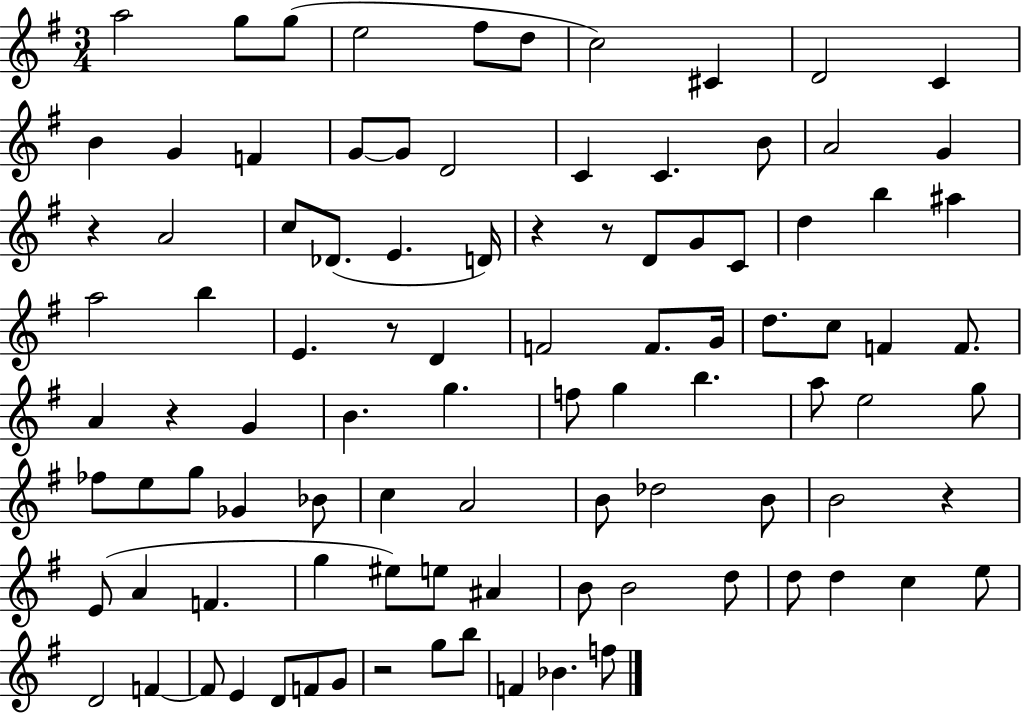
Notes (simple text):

A5/h G5/e G5/e E5/h F#5/e D5/e C5/h C#4/q D4/h C4/q B4/q G4/q F4/q G4/e G4/e D4/h C4/q C4/q. B4/e A4/h G4/q R/q A4/h C5/e Db4/e. E4/q. D4/s R/q R/e D4/e G4/e C4/e D5/q B5/q A#5/q A5/h B5/q E4/q. R/e D4/q F4/h F4/e. G4/s D5/e. C5/e F4/q F4/e. A4/q R/q G4/q B4/q. G5/q. F5/e G5/q B5/q. A5/e E5/h G5/e Fb5/e E5/e G5/e Gb4/q Bb4/e C5/q A4/h B4/e Db5/h B4/e B4/h R/q E4/e A4/q F4/q. G5/q E#5/e E5/e A#4/q B4/e B4/h D5/e D5/e D5/q C5/q E5/e D4/h F4/q F4/e E4/q D4/e F4/e G4/e R/h G5/e B5/e F4/q Bb4/q. F5/e